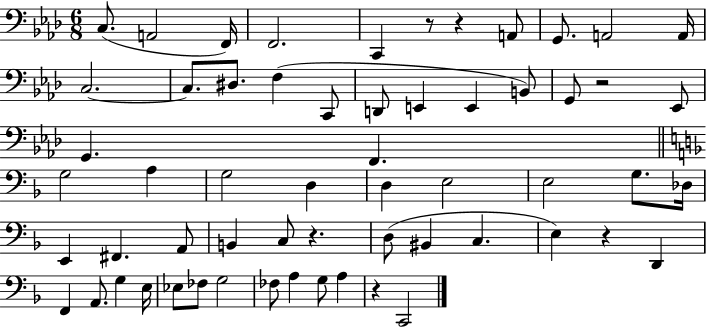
C3/e. A2/h F2/s F2/h. C2/q R/e R/q A2/e G2/e. A2/h A2/s C3/h. C3/e. D#3/e. F3/q C2/e D2/e E2/q E2/q B2/e G2/e R/h Eb2/e G2/q. F2/q. G3/h A3/q G3/h D3/q D3/q E3/h E3/h G3/e. Db3/s E2/q F#2/q. A2/e B2/q C3/e R/q. D3/e B#2/q C3/q. E3/q R/q D2/q F2/q A2/e. G3/q E3/s Eb3/e Fb3/e G3/h Fb3/e A3/q G3/e A3/q R/q C2/h